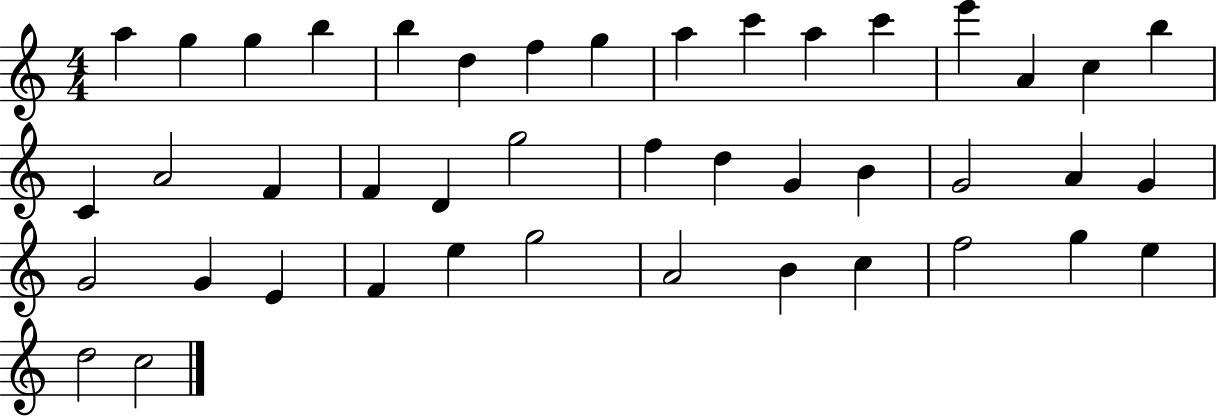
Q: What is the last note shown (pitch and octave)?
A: C5